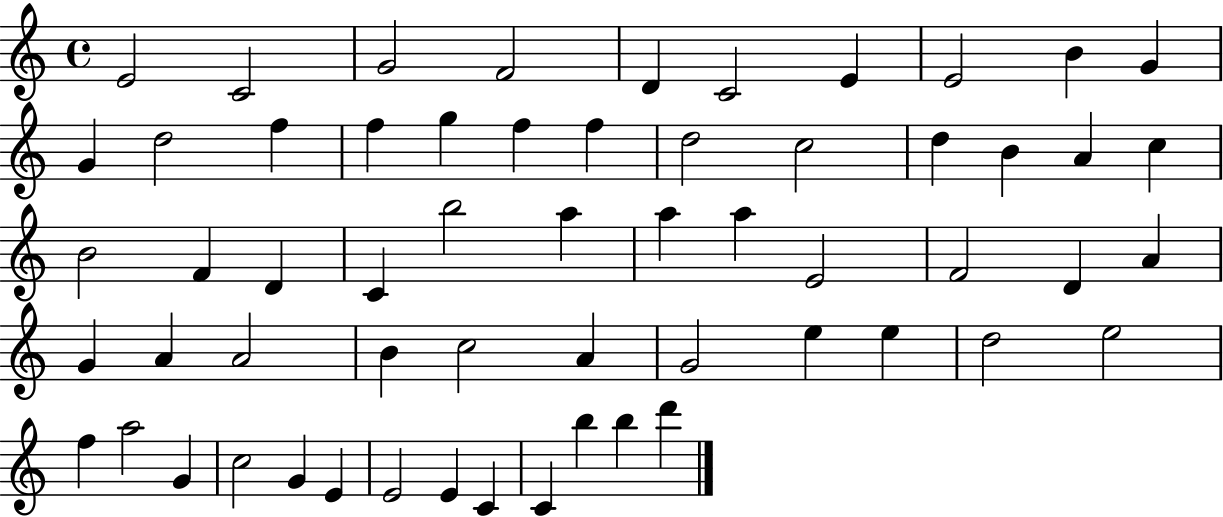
{
  \clef treble
  \time 4/4
  \defaultTimeSignature
  \key c \major
  e'2 c'2 | g'2 f'2 | d'4 c'2 e'4 | e'2 b'4 g'4 | \break g'4 d''2 f''4 | f''4 g''4 f''4 f''4 | d''2 c''2 | d''4 b'4 a'4 c''4 | \break b'2 f'4 d'4 | c'4 b''2 a''4 | a''4 a''4 e'2 | f'2 d'4 a'4 | \break g'4 a'4 a'2 | b'4 c''2 a'4 | g'2 e''4 e''4 | d''2 e''2 | \break f''4 a''2 g'4 | c''2 g'4 e'4 | e'2 e'4 c'4 | c'4 b''4 b''4 d'''4 | \break \bar "|."
}